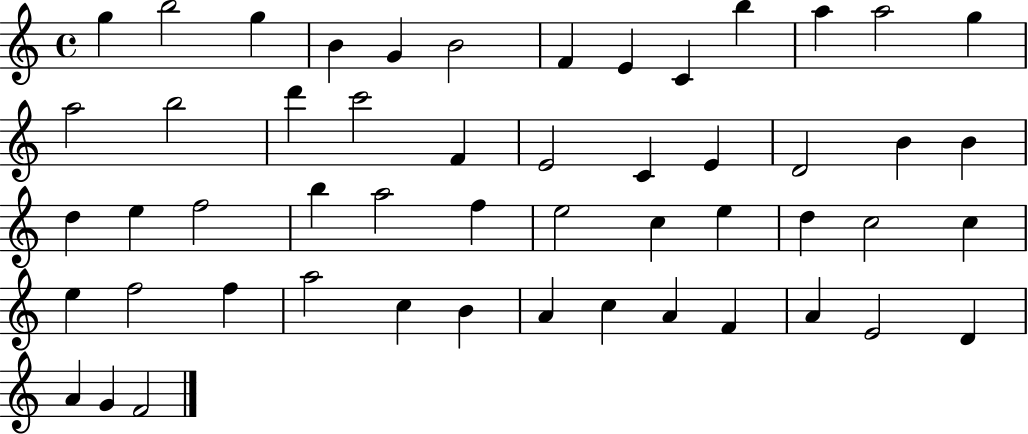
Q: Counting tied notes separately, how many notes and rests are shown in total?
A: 52